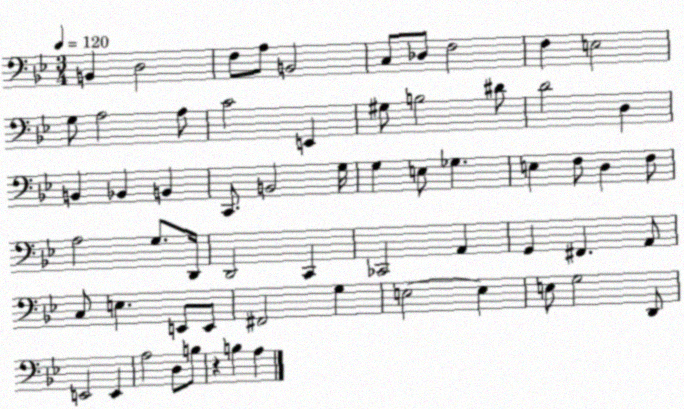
X:1
T:
M:3/4
L:1/8
Q:1/4=120
K:Bb clef=bass
=B,,2 D,4 | F, A, =B,,4 | C, _D, F,4 | F,2 =E,4 |
G, A,4 A, | C4 =E,,2 | ^G, =B,4 ^D | D4 D,2 |
=B,,2 _B,,2 =B,,2 | C,,3/2 =B,,4 G,/2 | G,2 =E, _G,3 | =E,2 F, D,2 F, |
A,4 G,3/2 D,,/2 | D,,4 C,,2 | _C,,4 A,,2 | G,,2 ^F,,3 A,, |
C, =E,3 =E,, =E,, | ^F,,4 G,2 | =E,4- =E,2 | =E, G,4 D,, |
=E,,4 =E,,2 | A,4 D, =B, | z2 =B,2 A,2 |]